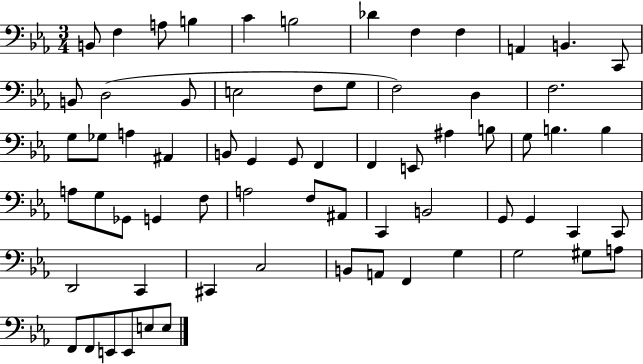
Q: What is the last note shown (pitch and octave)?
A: E3